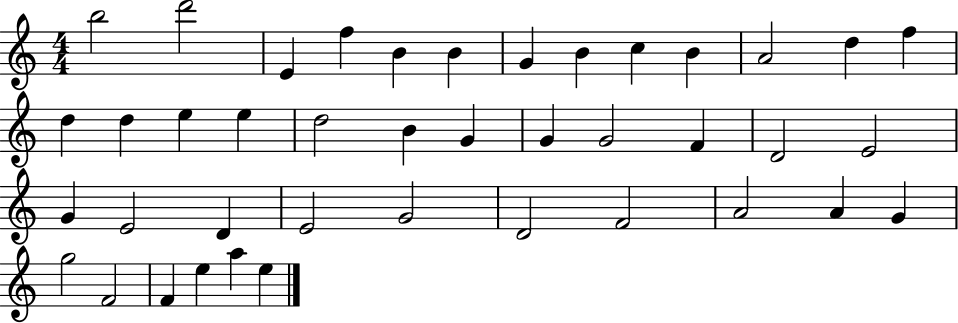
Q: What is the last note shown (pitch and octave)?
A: E5